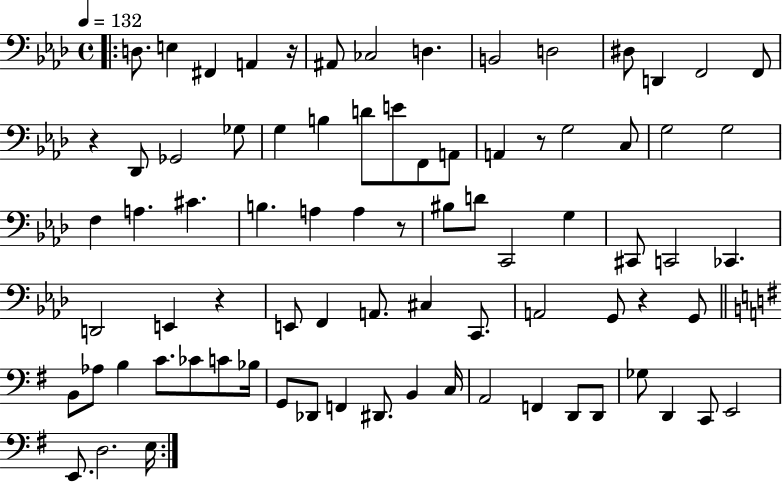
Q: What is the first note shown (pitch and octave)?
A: D3